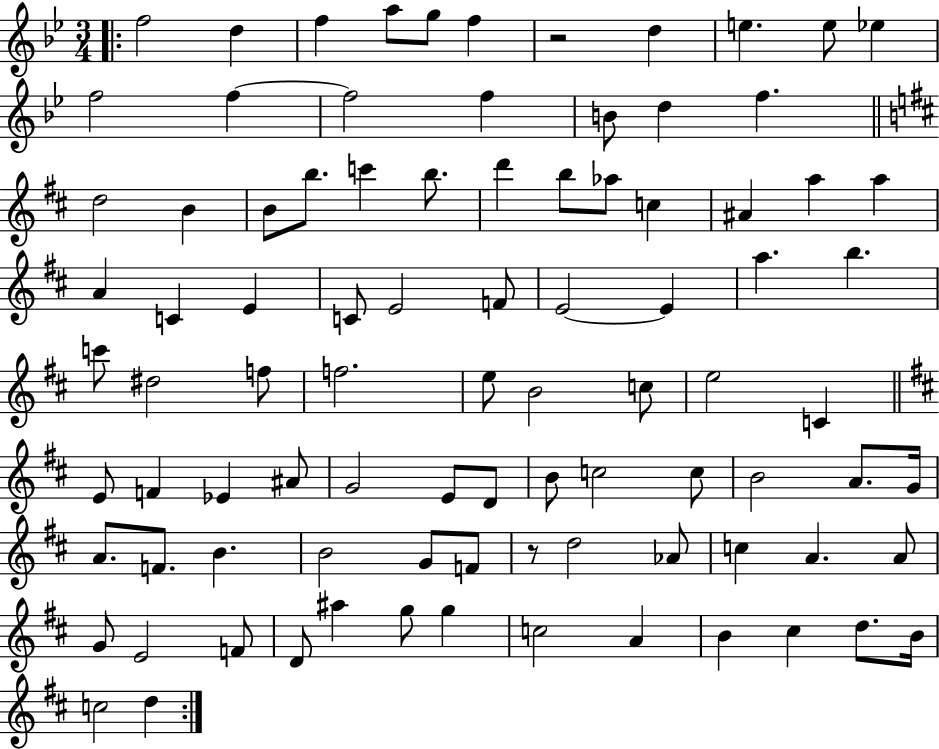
X:1
T:
M:3/4
L:1/8
K:Bb
|: f4 d2 | f2 a g f2 | z4 d2 | =e3 =e _e2 |
f4 f2- | f4 f2 | =B d2 f3 ||
K:Bm
d4 B2 | B b3/2 =c'2 b3/2 | d'2 b _a =c2 | ^A2 =a2 =a2 |
A2 =C2 E2 | =C E4 =F | E4- E2 | a3 b3 |
=c' ^d4 =f | =f6 | e B4 =c | e4 =C2 ||
K:Bm
E =F2 _E2 ^A | G4 E D | B =c4 =c | B4 A3/2 G/2 |
A3/2 =F3/2 B3 | B4 G =F | z d4 _A | =c2 A3 A |
G E4 =F | D ^a2 g g2 | =c4 A2 | B2 c2 d3/2 B/2 |
=c4 d2 :|